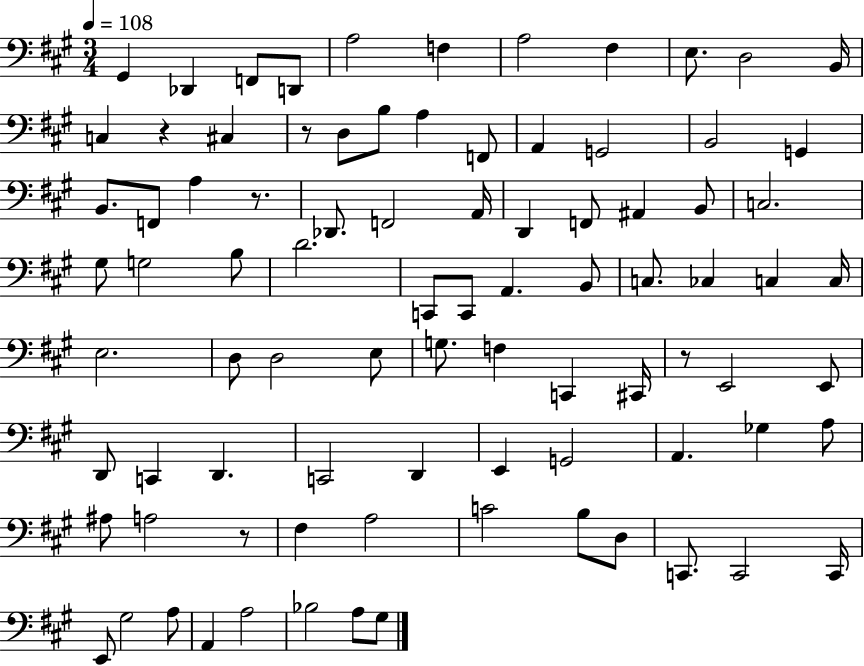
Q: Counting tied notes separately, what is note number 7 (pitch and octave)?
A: A3